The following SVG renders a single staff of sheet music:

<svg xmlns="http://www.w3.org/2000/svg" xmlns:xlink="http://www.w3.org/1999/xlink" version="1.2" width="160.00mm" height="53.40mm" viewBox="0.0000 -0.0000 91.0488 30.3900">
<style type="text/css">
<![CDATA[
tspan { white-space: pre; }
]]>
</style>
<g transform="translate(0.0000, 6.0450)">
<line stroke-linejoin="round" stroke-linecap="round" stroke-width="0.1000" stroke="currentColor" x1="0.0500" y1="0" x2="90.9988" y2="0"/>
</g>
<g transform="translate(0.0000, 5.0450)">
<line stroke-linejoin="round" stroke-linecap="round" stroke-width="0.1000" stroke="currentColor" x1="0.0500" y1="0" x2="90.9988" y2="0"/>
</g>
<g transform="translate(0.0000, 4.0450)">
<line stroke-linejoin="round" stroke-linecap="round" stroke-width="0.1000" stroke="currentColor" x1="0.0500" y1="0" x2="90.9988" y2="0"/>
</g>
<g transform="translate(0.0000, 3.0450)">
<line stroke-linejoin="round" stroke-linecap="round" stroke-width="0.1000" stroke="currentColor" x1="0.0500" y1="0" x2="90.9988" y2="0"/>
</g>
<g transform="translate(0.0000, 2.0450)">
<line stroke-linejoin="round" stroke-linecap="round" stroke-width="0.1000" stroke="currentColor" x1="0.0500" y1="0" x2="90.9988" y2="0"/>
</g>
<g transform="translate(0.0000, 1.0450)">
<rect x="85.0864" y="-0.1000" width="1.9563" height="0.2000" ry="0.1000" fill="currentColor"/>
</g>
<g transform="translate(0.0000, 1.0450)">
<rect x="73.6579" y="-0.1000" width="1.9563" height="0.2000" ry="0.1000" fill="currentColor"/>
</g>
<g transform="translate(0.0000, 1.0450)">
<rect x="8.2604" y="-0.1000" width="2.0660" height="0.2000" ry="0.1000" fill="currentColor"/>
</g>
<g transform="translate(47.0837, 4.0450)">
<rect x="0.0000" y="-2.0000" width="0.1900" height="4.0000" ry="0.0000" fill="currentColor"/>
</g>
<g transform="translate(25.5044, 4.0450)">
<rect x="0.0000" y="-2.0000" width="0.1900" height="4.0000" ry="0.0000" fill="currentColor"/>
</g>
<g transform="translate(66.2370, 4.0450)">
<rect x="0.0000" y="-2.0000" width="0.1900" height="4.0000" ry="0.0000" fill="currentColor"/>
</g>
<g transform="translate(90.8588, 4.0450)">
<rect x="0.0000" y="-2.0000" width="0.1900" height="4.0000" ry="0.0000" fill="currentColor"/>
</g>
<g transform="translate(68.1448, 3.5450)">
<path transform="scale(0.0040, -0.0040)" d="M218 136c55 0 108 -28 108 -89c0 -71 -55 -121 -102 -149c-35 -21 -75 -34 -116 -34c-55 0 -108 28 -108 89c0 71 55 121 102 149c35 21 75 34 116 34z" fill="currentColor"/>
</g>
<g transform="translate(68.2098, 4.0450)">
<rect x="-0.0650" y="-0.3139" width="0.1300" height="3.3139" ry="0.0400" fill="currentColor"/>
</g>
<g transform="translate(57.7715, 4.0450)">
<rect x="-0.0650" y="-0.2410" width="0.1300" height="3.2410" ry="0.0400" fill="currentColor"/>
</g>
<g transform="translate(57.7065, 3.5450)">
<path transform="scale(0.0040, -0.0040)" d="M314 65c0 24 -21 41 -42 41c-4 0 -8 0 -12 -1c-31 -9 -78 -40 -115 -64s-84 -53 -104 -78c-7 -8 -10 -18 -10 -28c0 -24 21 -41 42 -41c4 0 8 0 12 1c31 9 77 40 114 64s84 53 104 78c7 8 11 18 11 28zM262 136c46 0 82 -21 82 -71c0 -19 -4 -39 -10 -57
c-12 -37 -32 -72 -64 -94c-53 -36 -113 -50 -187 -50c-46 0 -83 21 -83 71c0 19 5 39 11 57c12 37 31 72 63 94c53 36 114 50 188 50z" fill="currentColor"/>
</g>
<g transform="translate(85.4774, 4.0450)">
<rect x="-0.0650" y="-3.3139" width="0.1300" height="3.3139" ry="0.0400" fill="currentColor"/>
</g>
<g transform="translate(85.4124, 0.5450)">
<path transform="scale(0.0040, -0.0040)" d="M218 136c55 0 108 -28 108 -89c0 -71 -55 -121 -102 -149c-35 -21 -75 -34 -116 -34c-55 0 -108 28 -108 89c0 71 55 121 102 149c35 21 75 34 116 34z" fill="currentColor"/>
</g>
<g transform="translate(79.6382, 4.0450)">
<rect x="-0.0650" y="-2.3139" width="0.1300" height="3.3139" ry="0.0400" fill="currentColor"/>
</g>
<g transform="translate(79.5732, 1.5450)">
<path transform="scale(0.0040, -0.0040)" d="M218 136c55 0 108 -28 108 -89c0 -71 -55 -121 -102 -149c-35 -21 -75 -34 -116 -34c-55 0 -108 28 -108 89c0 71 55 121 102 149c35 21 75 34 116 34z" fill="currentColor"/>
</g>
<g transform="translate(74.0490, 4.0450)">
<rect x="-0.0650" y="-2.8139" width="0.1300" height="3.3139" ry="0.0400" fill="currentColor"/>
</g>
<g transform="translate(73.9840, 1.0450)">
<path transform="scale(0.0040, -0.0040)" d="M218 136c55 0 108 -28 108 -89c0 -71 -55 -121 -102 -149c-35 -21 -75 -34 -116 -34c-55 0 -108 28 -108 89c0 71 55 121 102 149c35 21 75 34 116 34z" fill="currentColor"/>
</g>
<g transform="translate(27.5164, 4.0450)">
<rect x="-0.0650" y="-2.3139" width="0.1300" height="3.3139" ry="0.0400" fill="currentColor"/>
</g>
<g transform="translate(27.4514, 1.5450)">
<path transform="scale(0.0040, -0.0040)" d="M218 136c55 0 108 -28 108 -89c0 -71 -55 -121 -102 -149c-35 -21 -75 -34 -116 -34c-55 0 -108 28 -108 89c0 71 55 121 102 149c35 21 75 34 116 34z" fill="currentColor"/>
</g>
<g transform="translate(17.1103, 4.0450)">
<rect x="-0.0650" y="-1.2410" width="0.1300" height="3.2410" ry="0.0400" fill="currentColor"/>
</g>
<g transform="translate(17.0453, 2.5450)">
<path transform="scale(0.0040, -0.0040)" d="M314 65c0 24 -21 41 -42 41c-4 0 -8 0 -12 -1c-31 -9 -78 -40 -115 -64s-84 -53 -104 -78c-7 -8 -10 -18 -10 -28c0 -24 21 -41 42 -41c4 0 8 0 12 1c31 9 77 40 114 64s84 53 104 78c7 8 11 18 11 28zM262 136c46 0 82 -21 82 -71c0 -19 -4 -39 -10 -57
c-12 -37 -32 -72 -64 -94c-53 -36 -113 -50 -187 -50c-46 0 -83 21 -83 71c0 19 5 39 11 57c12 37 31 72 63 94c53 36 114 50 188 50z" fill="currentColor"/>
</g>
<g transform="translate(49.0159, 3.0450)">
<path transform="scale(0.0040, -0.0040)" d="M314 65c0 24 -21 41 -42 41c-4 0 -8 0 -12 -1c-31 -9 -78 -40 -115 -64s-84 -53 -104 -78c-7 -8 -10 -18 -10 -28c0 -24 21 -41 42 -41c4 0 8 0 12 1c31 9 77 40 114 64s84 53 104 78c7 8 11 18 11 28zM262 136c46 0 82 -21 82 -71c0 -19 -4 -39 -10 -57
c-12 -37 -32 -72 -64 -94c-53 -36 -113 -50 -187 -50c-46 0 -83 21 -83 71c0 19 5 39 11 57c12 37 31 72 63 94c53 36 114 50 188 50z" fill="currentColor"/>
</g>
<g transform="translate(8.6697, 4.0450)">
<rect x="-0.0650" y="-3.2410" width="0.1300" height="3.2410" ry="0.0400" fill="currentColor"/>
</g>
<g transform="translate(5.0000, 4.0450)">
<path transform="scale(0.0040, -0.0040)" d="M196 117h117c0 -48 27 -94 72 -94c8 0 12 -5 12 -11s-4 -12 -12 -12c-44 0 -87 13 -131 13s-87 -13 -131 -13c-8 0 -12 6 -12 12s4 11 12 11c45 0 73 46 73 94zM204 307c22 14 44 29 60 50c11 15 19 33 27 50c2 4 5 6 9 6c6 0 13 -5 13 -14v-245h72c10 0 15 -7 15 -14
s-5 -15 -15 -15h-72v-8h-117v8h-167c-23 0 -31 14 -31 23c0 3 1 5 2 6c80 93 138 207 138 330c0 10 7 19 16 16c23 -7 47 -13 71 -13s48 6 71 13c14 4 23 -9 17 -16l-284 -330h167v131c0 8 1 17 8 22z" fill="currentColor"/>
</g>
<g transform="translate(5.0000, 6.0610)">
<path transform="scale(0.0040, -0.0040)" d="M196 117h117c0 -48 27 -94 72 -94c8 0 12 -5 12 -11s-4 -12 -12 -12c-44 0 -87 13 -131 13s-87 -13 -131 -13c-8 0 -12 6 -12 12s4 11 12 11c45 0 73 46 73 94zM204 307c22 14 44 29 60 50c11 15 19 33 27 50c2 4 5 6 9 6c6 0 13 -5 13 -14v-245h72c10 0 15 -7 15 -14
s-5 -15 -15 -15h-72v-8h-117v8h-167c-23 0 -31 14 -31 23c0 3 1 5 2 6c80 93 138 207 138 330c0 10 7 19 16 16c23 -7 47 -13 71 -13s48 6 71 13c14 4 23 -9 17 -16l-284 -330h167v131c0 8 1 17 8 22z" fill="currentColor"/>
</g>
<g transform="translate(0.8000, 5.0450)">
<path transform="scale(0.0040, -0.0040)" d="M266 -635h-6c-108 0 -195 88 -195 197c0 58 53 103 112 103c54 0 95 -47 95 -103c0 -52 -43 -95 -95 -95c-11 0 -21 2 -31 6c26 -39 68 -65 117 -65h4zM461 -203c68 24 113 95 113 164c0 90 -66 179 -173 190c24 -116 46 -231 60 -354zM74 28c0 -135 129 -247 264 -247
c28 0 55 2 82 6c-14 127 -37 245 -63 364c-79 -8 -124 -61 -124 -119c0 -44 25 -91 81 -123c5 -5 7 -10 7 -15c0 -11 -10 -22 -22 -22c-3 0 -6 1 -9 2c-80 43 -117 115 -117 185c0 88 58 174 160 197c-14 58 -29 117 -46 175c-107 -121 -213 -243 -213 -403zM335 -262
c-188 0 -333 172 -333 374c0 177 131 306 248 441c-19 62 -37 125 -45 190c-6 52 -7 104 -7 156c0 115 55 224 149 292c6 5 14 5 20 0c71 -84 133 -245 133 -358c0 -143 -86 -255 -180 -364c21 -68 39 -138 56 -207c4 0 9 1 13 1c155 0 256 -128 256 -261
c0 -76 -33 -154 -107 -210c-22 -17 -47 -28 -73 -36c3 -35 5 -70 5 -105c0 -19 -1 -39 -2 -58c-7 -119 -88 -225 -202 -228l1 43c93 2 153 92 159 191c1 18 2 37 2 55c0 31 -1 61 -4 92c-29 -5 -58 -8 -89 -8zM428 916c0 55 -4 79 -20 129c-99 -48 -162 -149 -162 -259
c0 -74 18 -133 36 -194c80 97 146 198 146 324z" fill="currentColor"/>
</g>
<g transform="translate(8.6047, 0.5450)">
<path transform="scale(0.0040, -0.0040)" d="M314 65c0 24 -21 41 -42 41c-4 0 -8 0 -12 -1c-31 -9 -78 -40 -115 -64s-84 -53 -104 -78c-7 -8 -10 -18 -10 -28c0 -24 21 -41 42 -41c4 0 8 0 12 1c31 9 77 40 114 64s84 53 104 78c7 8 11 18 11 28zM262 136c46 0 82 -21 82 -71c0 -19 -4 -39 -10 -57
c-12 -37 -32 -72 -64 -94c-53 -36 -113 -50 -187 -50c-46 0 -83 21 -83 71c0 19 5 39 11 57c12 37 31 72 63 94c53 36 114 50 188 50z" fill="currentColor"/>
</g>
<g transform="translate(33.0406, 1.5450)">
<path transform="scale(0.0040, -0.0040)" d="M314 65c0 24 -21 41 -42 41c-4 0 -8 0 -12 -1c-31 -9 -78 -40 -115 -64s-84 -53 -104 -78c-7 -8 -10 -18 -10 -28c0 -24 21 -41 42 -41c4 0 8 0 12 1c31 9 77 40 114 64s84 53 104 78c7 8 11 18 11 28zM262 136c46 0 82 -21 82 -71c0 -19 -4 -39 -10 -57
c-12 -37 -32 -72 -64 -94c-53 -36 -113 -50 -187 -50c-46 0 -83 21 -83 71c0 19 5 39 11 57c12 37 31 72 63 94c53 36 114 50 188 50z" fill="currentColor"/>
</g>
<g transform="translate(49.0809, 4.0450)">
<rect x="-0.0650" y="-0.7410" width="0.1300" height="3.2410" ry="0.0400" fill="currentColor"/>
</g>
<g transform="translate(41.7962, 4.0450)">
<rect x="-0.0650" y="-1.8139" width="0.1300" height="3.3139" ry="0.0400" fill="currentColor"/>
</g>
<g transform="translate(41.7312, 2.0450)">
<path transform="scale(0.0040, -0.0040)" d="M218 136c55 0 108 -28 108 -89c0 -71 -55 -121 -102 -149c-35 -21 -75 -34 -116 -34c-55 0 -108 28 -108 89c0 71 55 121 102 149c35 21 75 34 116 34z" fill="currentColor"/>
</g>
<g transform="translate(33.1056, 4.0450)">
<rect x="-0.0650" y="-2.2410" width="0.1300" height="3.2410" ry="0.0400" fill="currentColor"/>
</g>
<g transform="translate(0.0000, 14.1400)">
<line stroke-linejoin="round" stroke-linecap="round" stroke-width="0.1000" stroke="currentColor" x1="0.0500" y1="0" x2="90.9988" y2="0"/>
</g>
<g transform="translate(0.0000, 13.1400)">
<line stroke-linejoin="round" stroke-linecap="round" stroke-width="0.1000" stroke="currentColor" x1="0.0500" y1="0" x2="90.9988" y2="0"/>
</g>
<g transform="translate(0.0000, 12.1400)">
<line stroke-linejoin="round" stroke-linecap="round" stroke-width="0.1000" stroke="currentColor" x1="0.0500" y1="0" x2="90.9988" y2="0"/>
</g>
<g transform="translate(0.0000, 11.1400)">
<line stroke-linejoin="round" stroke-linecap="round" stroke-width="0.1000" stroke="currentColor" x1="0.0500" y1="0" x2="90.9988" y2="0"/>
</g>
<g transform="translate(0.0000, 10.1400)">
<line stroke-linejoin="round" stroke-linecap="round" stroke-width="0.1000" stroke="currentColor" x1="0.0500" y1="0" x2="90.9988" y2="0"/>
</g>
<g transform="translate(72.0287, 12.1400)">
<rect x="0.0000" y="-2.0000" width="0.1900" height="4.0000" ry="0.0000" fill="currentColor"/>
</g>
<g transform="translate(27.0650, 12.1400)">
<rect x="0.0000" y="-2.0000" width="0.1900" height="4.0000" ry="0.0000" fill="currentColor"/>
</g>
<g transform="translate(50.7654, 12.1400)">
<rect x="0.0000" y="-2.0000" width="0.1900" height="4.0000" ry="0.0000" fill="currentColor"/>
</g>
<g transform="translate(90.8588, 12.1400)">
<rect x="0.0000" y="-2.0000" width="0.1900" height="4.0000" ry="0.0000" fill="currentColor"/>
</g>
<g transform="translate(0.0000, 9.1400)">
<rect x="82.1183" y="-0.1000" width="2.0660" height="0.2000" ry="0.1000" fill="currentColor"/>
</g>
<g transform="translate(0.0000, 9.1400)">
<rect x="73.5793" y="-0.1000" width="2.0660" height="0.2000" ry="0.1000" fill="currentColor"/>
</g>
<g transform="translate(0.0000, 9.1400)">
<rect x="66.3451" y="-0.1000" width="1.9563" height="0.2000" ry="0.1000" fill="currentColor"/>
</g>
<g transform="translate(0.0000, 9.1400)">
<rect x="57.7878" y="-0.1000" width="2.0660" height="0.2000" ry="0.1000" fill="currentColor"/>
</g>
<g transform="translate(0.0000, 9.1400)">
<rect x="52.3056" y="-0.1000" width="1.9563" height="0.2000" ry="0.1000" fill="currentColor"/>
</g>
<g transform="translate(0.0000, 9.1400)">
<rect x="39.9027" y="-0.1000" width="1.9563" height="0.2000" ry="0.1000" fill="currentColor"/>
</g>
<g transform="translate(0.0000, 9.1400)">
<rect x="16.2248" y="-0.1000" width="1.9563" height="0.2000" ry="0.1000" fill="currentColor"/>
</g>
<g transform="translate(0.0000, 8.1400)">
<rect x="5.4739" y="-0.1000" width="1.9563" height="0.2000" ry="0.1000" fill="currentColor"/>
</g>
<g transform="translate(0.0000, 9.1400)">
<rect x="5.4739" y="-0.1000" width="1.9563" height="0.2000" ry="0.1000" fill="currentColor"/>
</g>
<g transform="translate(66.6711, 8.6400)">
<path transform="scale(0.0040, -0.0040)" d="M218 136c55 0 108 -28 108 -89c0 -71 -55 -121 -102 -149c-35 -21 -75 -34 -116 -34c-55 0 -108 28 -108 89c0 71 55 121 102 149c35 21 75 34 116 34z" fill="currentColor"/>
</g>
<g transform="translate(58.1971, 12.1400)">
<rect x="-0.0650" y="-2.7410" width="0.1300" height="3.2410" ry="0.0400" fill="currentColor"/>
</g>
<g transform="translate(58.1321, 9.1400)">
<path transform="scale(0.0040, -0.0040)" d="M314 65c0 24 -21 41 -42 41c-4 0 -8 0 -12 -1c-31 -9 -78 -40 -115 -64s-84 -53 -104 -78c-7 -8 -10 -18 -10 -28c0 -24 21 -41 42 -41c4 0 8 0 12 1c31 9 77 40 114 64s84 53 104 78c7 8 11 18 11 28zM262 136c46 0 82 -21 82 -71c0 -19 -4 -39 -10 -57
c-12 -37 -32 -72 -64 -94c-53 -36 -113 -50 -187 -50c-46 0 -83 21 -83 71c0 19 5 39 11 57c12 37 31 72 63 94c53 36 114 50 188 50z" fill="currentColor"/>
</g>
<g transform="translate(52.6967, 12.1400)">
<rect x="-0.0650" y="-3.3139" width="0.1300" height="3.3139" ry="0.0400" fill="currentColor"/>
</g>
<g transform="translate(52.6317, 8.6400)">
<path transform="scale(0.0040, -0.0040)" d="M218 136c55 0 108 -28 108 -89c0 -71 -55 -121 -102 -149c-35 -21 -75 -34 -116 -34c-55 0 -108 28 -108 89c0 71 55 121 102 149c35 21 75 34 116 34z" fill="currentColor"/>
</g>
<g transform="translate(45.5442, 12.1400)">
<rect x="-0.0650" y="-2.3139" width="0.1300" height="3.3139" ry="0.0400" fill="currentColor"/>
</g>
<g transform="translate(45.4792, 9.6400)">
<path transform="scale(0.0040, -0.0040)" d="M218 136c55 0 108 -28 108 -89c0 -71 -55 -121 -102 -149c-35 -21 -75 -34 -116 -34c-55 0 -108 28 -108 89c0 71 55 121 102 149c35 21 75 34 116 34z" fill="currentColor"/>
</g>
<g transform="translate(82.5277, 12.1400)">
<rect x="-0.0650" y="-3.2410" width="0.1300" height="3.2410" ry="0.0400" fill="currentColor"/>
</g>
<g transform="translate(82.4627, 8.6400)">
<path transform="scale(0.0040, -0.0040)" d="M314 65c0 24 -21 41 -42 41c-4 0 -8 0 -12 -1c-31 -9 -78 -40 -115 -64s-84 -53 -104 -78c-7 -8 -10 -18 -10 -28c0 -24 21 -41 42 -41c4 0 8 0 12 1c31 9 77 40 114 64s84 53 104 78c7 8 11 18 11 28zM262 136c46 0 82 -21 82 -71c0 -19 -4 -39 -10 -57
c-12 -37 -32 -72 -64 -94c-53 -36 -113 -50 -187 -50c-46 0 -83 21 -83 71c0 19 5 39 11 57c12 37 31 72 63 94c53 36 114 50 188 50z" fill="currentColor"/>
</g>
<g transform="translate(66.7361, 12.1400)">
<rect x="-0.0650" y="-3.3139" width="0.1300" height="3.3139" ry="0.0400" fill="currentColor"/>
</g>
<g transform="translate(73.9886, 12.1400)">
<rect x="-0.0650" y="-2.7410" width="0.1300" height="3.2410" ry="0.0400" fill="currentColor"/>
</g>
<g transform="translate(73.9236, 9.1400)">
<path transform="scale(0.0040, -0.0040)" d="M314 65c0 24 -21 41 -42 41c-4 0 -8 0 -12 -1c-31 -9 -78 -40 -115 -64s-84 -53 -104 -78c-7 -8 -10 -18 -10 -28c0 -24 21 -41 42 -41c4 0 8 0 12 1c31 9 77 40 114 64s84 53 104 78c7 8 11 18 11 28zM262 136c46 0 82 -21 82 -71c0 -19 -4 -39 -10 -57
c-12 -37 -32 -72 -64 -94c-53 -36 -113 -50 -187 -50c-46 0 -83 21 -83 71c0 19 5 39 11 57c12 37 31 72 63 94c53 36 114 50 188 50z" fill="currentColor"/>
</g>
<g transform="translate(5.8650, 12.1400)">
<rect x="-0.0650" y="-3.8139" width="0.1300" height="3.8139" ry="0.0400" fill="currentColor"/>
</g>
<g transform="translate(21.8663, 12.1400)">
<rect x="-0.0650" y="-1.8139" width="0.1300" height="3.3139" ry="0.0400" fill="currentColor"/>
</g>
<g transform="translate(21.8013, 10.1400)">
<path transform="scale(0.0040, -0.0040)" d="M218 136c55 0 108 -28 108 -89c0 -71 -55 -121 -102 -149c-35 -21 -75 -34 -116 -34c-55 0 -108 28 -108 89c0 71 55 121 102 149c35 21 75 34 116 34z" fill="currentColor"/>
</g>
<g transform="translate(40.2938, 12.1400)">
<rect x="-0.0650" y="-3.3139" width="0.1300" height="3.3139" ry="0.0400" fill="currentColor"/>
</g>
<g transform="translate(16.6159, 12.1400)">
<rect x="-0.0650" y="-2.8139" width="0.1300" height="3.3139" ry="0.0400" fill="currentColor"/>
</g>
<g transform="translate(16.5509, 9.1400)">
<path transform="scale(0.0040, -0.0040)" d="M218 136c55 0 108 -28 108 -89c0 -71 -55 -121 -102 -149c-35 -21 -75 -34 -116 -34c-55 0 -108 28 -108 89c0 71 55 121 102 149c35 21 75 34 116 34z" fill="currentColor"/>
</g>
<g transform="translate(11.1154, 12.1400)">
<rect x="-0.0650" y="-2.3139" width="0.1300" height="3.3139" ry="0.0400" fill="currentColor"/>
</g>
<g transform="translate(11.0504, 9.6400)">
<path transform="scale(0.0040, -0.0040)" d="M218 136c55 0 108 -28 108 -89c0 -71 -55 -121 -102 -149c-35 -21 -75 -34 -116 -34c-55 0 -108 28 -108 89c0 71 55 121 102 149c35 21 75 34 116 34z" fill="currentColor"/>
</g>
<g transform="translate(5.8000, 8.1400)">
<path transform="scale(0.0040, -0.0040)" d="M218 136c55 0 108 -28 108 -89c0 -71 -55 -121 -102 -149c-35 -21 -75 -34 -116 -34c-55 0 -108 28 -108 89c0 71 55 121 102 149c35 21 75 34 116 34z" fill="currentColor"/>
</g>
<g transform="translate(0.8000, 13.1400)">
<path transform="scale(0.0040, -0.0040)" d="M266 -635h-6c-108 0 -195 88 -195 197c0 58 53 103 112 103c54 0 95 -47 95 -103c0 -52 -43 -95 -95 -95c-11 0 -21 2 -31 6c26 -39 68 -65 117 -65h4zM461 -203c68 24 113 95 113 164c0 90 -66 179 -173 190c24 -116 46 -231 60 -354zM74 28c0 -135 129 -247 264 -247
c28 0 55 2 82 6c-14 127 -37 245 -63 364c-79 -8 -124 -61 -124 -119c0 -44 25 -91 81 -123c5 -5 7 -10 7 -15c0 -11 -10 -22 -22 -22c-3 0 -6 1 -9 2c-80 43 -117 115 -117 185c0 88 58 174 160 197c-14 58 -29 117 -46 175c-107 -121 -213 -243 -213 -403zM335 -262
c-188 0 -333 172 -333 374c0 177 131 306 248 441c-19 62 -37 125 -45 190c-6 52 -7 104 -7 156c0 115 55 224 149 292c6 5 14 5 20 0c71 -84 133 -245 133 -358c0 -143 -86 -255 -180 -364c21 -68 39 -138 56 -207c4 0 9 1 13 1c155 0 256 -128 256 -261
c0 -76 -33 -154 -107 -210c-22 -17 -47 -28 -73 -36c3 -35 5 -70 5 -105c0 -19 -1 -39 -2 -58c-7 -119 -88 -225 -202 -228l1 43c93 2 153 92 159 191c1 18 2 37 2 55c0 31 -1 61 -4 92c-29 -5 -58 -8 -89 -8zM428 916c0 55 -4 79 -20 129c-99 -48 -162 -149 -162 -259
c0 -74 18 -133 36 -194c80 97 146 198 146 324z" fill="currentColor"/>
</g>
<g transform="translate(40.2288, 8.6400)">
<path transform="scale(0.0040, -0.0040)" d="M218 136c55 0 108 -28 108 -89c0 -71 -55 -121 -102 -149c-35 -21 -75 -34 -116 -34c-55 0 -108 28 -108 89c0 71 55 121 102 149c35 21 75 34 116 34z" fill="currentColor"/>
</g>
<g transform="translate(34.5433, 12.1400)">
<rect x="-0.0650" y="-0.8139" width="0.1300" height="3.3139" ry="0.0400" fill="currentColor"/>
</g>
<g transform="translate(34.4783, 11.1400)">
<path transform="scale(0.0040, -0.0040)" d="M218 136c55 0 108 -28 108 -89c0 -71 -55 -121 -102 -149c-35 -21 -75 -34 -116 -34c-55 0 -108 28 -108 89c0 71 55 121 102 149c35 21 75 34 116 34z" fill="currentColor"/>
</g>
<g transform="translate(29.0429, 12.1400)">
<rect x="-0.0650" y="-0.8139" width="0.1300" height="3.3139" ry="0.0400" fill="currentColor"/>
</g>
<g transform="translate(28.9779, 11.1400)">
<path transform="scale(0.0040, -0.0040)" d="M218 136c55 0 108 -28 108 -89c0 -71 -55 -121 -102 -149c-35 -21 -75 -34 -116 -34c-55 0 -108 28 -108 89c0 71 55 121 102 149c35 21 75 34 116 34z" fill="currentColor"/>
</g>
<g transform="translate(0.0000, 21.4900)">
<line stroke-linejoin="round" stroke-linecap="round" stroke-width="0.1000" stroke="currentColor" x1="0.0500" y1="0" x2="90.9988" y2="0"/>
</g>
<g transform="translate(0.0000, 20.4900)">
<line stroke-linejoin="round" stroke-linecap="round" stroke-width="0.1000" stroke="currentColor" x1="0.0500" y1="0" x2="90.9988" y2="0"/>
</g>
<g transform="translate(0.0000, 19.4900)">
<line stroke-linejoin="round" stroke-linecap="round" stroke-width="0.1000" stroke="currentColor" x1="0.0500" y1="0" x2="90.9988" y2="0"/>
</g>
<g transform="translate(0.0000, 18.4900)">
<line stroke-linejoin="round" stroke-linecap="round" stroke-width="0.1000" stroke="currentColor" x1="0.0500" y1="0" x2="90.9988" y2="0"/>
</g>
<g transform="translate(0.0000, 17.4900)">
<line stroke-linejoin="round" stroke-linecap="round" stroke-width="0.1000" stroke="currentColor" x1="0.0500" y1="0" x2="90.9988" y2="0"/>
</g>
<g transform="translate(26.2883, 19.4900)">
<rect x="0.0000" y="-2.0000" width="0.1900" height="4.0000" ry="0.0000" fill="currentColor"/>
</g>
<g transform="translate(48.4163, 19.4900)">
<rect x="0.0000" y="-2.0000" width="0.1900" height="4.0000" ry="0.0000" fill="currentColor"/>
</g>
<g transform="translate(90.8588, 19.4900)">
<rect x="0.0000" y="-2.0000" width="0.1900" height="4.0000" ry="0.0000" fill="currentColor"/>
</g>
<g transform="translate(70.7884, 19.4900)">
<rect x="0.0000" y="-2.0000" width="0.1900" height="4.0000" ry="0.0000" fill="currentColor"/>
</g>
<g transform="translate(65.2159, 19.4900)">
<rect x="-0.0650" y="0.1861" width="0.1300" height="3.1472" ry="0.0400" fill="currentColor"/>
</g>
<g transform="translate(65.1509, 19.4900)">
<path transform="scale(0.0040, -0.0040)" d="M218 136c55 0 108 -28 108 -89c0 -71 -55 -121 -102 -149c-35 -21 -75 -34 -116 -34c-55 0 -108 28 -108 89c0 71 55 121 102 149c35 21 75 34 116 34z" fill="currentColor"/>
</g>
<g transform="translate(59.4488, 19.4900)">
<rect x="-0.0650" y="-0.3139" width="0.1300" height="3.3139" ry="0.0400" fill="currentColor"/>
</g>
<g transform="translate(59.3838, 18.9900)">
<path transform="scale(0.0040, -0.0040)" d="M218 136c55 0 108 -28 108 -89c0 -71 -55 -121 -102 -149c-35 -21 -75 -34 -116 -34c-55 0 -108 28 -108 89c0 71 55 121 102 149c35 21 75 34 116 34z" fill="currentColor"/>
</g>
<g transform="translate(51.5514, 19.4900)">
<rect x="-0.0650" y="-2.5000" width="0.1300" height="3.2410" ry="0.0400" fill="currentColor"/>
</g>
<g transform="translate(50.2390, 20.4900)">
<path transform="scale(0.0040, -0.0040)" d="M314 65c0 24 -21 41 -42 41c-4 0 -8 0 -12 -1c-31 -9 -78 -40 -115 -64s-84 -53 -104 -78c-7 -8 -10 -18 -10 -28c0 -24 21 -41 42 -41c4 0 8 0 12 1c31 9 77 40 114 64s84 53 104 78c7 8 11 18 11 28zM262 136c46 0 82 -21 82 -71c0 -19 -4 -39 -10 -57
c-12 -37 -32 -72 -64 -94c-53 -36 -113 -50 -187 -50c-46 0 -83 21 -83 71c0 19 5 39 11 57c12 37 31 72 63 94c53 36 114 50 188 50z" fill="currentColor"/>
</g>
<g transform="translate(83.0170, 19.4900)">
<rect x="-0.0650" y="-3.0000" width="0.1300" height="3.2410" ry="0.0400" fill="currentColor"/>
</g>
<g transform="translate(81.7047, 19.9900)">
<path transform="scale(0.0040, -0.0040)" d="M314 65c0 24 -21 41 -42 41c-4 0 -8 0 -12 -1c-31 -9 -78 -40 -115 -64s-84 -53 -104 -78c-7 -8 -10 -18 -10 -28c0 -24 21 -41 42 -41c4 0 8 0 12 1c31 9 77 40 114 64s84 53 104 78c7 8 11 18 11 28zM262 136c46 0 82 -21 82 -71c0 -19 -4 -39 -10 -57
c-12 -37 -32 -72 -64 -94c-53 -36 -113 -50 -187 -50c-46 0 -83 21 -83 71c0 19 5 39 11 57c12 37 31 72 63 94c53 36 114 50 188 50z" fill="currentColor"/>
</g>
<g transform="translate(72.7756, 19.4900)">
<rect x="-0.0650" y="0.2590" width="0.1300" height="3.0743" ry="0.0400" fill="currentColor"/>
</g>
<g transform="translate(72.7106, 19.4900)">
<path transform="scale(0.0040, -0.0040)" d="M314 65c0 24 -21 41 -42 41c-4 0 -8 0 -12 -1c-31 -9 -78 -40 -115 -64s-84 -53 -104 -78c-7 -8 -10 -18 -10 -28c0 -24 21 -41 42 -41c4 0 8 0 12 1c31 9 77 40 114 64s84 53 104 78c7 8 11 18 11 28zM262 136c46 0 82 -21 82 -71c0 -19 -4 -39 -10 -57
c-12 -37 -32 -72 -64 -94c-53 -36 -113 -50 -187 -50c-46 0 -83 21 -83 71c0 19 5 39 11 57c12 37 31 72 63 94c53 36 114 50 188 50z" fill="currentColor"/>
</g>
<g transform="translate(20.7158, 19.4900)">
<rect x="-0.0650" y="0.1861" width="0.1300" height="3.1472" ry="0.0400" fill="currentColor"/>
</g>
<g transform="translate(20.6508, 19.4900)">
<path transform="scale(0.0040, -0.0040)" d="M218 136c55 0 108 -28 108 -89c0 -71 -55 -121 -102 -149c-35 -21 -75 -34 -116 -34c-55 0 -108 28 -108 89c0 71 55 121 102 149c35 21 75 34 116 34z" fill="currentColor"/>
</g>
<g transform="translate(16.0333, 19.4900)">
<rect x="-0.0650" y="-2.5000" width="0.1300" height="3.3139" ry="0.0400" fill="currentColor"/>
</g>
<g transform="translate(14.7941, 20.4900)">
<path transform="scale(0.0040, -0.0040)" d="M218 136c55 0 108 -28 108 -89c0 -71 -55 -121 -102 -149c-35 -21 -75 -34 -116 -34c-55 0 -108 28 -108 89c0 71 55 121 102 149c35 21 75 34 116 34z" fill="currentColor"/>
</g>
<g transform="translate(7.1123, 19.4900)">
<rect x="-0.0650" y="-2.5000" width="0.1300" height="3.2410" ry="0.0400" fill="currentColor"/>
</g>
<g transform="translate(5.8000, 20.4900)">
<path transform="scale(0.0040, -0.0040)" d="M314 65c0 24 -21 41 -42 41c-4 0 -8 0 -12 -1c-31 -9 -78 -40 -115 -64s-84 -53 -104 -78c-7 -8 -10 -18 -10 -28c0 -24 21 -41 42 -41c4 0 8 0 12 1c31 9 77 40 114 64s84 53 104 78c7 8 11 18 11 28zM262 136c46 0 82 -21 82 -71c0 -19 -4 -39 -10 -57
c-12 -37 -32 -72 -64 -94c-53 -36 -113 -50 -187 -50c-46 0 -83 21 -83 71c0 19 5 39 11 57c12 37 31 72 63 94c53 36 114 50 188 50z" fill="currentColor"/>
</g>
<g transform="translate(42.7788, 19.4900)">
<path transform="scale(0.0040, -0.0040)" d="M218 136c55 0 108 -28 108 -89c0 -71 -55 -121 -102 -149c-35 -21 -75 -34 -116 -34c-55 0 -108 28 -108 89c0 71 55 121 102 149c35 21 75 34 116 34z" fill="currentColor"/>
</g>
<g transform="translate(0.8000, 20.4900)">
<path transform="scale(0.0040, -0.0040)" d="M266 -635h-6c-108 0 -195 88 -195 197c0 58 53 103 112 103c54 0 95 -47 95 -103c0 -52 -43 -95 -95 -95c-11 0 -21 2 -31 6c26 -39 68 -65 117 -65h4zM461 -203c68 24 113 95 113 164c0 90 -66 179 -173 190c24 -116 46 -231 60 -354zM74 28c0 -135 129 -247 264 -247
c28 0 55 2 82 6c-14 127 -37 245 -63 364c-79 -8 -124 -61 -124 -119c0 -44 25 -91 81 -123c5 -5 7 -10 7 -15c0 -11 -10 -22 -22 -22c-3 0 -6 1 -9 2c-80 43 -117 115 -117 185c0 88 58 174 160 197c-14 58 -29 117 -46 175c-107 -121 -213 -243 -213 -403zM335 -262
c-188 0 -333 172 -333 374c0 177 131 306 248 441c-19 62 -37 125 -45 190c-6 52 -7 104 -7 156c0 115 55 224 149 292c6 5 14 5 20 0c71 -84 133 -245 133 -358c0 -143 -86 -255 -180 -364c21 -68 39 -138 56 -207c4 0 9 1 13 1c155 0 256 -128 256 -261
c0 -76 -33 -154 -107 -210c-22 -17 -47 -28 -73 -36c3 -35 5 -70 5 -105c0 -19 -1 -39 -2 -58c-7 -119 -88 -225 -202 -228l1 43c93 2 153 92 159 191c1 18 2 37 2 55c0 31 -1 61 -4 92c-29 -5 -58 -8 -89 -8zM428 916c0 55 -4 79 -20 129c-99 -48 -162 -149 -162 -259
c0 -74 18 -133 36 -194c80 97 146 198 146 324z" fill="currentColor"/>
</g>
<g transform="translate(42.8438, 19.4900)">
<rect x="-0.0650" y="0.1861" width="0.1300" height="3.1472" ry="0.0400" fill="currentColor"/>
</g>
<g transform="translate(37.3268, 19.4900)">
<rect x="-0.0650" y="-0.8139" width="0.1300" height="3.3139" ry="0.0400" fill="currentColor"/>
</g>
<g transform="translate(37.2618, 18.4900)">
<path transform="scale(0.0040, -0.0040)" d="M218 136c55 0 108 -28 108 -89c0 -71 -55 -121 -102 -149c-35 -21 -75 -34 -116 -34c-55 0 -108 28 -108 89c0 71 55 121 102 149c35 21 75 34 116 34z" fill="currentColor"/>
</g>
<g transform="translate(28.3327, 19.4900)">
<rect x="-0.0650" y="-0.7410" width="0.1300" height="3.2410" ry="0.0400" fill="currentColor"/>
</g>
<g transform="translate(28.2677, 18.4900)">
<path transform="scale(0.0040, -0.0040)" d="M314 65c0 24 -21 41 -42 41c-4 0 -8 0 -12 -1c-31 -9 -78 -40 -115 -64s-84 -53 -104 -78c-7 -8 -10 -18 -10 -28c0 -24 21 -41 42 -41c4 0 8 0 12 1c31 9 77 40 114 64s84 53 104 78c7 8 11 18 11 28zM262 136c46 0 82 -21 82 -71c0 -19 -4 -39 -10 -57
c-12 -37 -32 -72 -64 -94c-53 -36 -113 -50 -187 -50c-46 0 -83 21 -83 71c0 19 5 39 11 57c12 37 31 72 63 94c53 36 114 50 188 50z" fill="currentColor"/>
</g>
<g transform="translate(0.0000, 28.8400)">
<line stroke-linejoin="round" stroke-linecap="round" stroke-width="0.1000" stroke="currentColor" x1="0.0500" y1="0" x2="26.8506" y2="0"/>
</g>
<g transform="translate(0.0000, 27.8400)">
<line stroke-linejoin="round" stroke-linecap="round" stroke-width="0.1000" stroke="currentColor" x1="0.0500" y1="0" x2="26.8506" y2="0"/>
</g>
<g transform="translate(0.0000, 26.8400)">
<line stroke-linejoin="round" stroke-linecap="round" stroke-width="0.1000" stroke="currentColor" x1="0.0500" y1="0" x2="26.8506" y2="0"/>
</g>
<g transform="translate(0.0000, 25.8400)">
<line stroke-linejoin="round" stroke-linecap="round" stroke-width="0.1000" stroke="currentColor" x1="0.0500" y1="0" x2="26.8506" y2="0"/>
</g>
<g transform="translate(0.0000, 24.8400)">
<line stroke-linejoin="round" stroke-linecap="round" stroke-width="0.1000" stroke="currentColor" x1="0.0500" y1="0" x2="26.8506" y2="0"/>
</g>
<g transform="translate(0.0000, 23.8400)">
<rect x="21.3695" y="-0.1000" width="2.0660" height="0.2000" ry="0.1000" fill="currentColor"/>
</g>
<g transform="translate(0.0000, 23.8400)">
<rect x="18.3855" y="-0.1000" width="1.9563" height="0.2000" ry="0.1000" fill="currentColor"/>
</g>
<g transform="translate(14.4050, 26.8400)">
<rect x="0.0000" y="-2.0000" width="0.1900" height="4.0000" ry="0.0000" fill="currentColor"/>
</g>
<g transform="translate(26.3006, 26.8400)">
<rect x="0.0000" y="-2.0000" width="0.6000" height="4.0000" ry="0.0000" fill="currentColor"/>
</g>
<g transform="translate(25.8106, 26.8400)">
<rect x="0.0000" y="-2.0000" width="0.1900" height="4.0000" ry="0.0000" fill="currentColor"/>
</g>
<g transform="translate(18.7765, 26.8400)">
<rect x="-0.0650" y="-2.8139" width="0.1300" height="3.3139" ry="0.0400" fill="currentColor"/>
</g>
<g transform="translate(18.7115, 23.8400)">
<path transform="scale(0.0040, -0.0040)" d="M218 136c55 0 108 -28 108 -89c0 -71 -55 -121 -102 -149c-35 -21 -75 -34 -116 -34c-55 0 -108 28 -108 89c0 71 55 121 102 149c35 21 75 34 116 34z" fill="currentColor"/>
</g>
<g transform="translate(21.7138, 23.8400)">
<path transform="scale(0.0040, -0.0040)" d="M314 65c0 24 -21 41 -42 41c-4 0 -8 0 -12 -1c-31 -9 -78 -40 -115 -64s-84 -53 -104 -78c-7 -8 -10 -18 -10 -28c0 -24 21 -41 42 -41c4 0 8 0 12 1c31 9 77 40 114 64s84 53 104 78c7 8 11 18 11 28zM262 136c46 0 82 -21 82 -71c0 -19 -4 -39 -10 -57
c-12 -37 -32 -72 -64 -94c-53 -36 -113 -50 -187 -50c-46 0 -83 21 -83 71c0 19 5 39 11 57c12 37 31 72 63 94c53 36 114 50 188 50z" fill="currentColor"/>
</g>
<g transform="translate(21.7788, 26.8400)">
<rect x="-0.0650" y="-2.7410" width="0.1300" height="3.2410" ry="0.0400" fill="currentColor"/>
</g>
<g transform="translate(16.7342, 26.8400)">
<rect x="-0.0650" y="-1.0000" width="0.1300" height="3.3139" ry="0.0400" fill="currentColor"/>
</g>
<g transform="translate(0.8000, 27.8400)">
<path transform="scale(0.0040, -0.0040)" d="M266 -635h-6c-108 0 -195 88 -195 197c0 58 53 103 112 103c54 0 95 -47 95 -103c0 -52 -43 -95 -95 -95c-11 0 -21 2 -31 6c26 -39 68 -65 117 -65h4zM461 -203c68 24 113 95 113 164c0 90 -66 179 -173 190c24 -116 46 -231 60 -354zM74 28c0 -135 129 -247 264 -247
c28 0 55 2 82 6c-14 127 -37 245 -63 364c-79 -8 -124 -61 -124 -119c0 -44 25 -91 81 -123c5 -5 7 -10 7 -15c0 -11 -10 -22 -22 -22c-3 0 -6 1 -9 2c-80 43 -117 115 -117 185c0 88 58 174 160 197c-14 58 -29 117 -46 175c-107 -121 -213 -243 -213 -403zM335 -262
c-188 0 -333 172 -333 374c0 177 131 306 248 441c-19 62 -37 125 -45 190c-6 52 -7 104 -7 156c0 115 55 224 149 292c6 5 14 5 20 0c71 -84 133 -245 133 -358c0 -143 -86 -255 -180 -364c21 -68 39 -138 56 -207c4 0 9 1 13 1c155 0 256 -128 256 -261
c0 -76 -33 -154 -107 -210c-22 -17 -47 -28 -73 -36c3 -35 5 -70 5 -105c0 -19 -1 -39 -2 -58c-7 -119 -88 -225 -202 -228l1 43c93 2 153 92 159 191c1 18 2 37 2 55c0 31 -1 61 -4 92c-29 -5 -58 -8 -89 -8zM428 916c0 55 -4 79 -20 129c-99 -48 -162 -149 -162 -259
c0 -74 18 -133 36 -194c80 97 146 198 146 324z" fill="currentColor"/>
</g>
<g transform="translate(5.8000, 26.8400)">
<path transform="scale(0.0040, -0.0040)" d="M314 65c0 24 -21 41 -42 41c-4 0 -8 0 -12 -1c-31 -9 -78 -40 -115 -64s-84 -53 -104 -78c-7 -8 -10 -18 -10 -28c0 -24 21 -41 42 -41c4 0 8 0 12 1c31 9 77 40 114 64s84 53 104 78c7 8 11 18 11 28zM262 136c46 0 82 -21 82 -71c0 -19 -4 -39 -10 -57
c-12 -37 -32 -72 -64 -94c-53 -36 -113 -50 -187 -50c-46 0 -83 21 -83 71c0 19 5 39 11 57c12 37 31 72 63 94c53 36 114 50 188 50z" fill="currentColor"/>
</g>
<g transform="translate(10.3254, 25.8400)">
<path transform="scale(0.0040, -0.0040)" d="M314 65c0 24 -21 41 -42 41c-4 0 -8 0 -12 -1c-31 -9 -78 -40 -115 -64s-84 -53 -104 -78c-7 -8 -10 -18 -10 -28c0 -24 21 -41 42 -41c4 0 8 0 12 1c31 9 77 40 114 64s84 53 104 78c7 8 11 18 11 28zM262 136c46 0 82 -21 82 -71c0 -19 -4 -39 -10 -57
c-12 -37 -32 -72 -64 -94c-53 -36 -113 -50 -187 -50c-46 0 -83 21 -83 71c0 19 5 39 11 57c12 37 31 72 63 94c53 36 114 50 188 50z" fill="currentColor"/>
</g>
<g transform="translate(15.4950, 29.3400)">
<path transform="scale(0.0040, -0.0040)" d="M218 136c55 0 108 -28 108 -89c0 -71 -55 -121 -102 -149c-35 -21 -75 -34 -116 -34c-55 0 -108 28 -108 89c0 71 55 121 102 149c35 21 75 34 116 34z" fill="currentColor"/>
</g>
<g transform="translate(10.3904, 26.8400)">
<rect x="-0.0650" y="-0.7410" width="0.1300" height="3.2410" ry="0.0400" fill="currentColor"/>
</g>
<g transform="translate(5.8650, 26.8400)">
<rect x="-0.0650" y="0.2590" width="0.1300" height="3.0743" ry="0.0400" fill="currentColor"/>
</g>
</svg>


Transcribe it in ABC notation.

X:1
T:
M:4/4
L:1/8
K:C
b4 e4 | g2 g4 f2 | d4 c4 | c2 a2 g2 b2 |
c'2 g2 a2 f2 | d2 d2 b2 g2 | b2 a4 b2 | a4 b4 |
G4 G2 B2 | d4 d2 B2 | G4 c2 B2 | B4 A4 |
B4 d4 | D2 a2 a4 |]